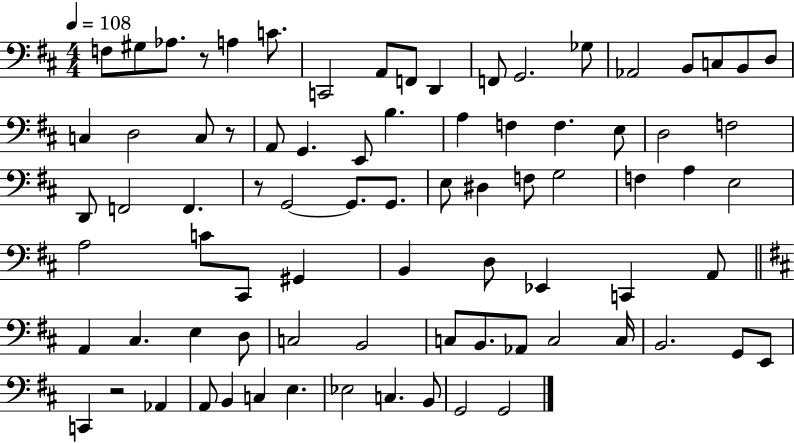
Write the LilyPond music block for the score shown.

{
  \clef bass
  \numericTimeSignature
  \time 4/4
  \key d \major
  \tempo 4 = 108
  f8 gis8 aes8. r8 a4 c'8. | c,2 a,8 f,8 d,4 | f,8 g,2. ges8 | aes,2 b,8 c8 b,8 d8 | \break c4 d2 c8 r8 | a,8 g,4. e,8 b4. | a4 f4 f4. e8 | d2 f2 | \break d,8 f,2 f,4. | r8 g,2~ g,8. g,8. | e8 dis4 f8 g2 | f4 a4 e2 | \break a2 c'8 cis,8 gis,4 | b,4 d8 ees,4 c,4 a,8 | \bar "||" \break \key b \minor a,4 cis4. e4 d8 | c2 b,2 | c8 b,8. aes,8 c2 c16 | b,2. g,8 e,8 | \break c,4 r2 aes,4 | a,8 b,4 c4 e4. | ees2 c4. b,8 | g,2 g,2 | \break \bar "|."
}